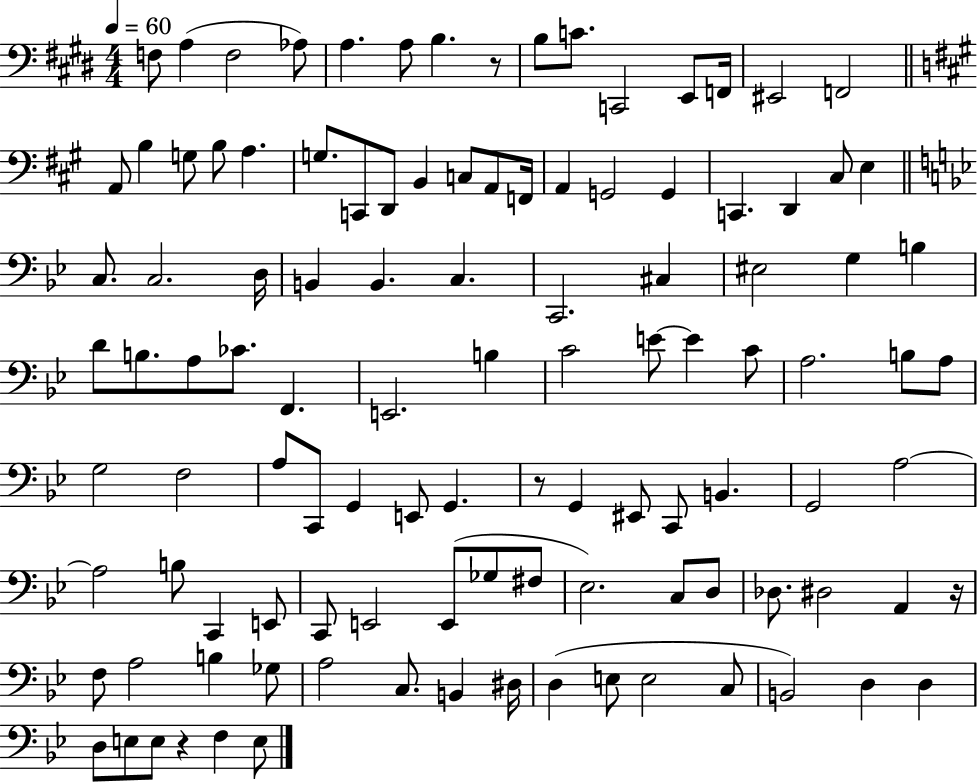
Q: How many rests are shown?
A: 4